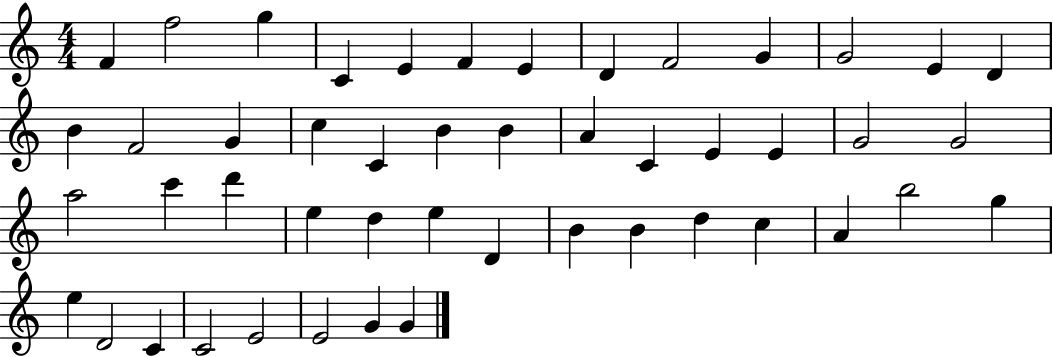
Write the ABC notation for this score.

X:1
T:
M:4/4
L:1/8
K:C
F2 f4 g2 | C2 E2 F2 E2 | D2 F4 G2 | G4 E2 D2 |
B2 F4 G2 | c2 C2 B2 B2 | A2 C2 E2 E2 | G4 G4 |
a4 c'2 d'2 | e2 d2 e2 D2 | B2 B2 d2 c2 | A2 b4 g2 |
e2 D4 C2 | C4 E4 | E4 G2 G2 |]